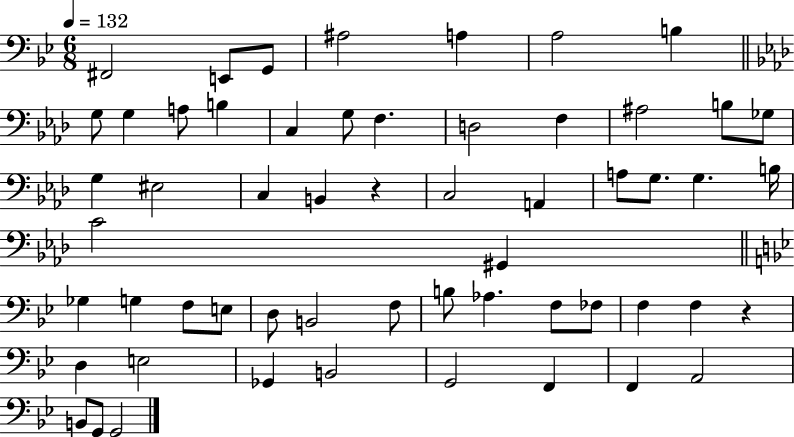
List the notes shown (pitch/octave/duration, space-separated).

F#2/h E2/e G2/e A#3/h A3/q A3/h B3/q G3/e G3/q A3/e B3/q C3/q G3/e F3/q. D3/h F3/q A#3/h B3/e Gb3/e G3/q E#3/h C3/q B2/q R/q C3/h A2/q A3/e G3/e. G3/q. B3/s C4/h G#2/q Gb3/q G3/q F3/e E3/e D3/e B2/h F3/e B3/e Ab3/q. F3/e Fb3/e F3/q F3/q R/q D3/q E3/h Gb2/q B2/h G2/h F2/q F2/q A2/h B2/e G2/e G2/h